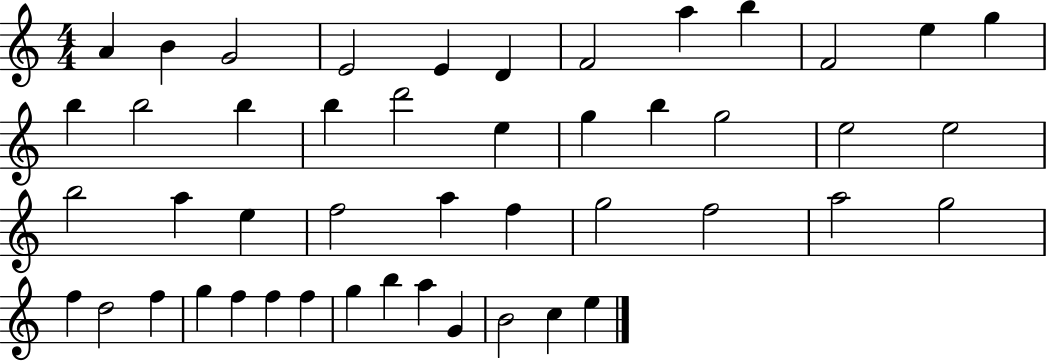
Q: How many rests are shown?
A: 0